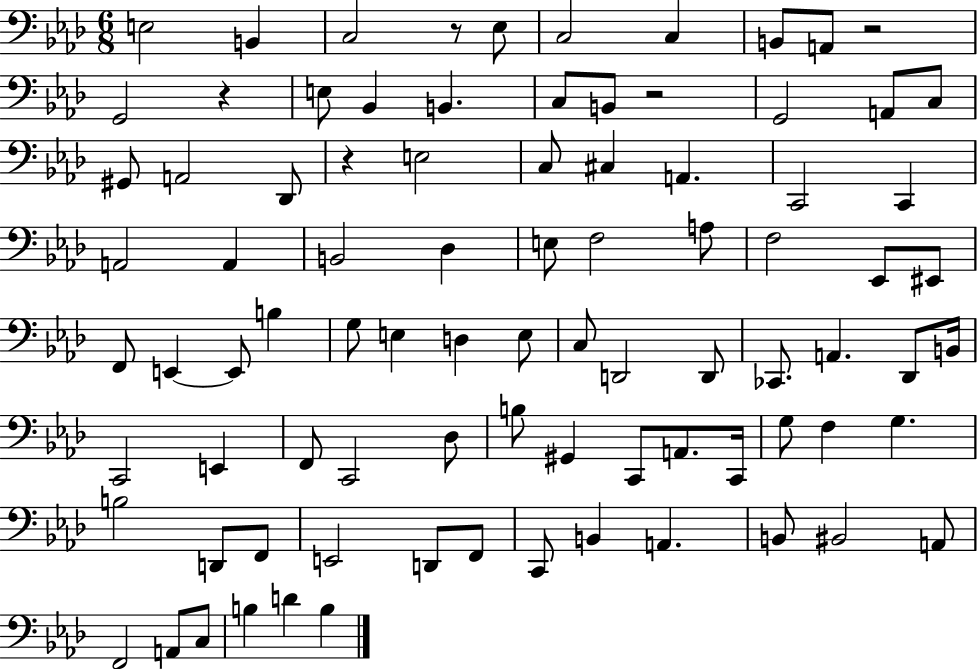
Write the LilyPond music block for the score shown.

{
  \clef bass
  \numericTimeSignature
  \time 6/8
  \key aes \major
  e2 b,4 | c2 r8 ees8 | c2 c4 | b,8 a,8 r2 | \break g,2 r4 | e8 bes,4 b,4. | c8 b,8 r2 | g,2 a,8 c8 | \break gis,8 a,2 des,8 | r4 e2 | c8 cis4 a,4. | c,2 c,4 | \break a,2 a,4 | b,2 des4 | e8 f2 a8 | f2 ees,8 eis,8 | \break f,8 e,4~ e,8 b4 | g8 e4 d4 e8 | c8 d,2 d,8 | ces,8. a,4. des,8 b,16 | \break c,2 e,4 | f,8 c,2 des8 | b8 gis,4 c,8 a,8. c,16 | g8 f4 g4. | \break b2 d,8 f,8 | e,2 d,8 f,8 | c,8 b,4 a,4. | b,8 bis,2 a,8 | \break f,2 a,8 c8 | b4 d'4 b4 | \bar "|."
}